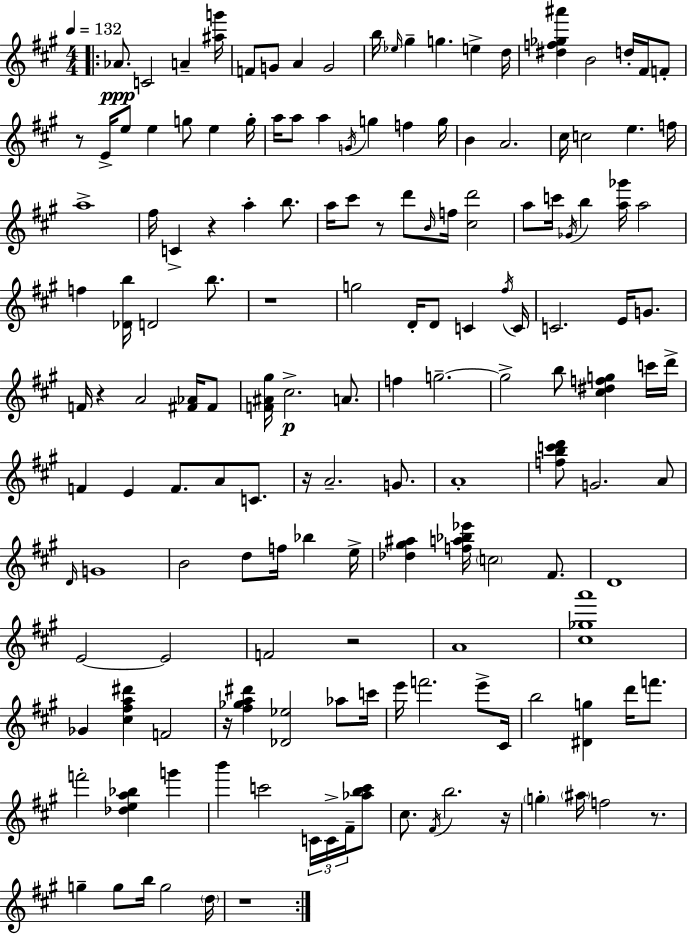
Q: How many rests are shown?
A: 11